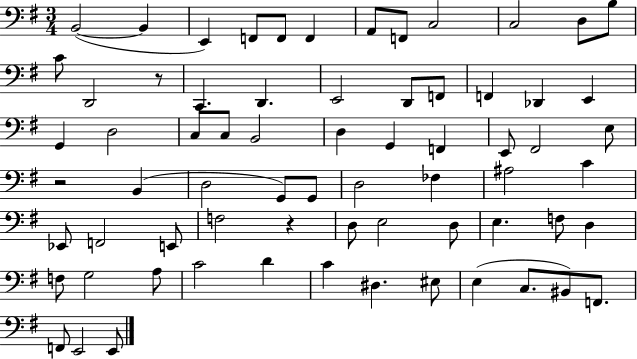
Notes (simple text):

B2/h B2/q E2/q F2/e F2/e F2/q A2/e F2/e C3/h C3/h D3/e B3/e C4/e D2/h R/e C2/q. D2/q. E2/h D2/e F2/e F2/q Db2/q E2/q G2/q D3/h C3/e C3/e B2/h D3/q G2/q F2/q E2/e F#2/h E3/e R/h B2/q D3/h G2/e G2/e D3/h Fb3/q A#3/h C4/q Eb2/e F2/h E2/e F3/h R/q D3/e E3/h D3/e E3/q. F3/e D3/q F3/e G3/h A3/e C4/h D4/q C4/q D#3/q. E#3/e E3/q C3/e. B#2/e F2/e. F2/e E2/h E2/e